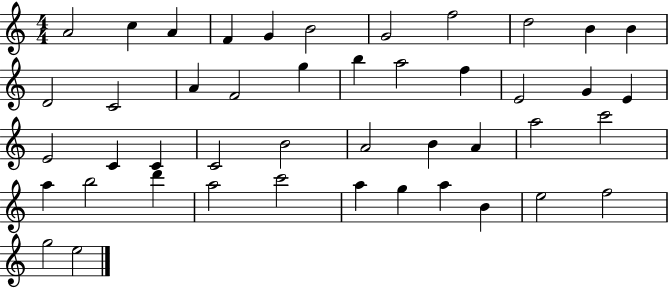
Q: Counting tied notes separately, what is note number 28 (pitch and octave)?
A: A4